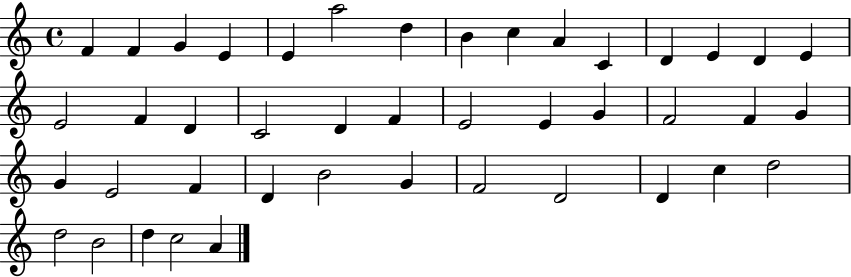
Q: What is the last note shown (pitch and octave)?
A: A4